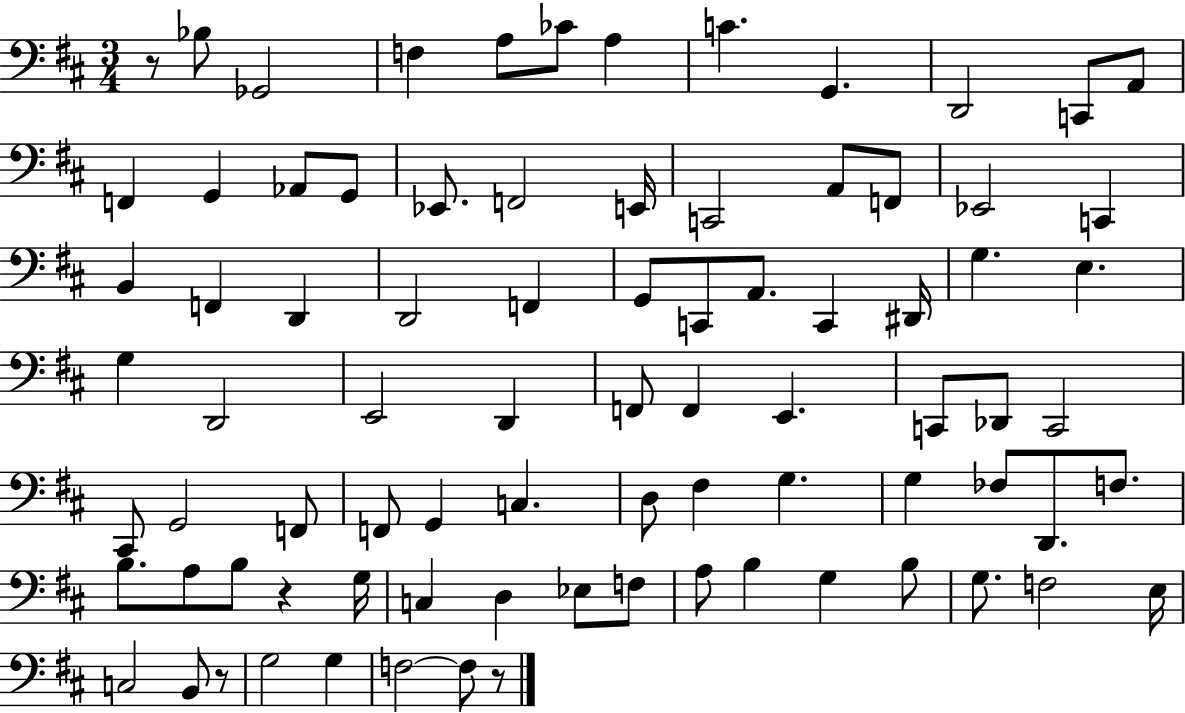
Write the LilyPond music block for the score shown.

{
  \clef bass
  \numericTimeSignature
  \time 3/4
  \key d \major
  r8 bes8 ges,2 | f4 a8 ces'8 a4 | c'4. g,4. | d,2 c,8 a,8 | \break f,4 g,4 aes,8 g,8 | ees,8. f,2 e,16 | c,2 a,8 f,8 | ees,2 c,4 | \break b,4 f,4 d,4 | d,2 f,4 | g,8 c,8 a,8. c,4 dis,16 | g4. e4. | \break g4 d,2 | e,2 d,4 | f,8 f,4 e,4. | c,8 des,8 c,2 | \break cis,8 g,2 f,8 | f,8 g,4 c4. | d8 fis4 g4. | g4 fes8 d,8. f8. | \break b8. a8 b8 r4 g16 | c4 d4 ees8 f8 | a8 b4 g4 b8 | g8. f2 e16 | \break c2 b,8 r8 | g2 g4 | f2~ f8 r8 | \bar "|."
}